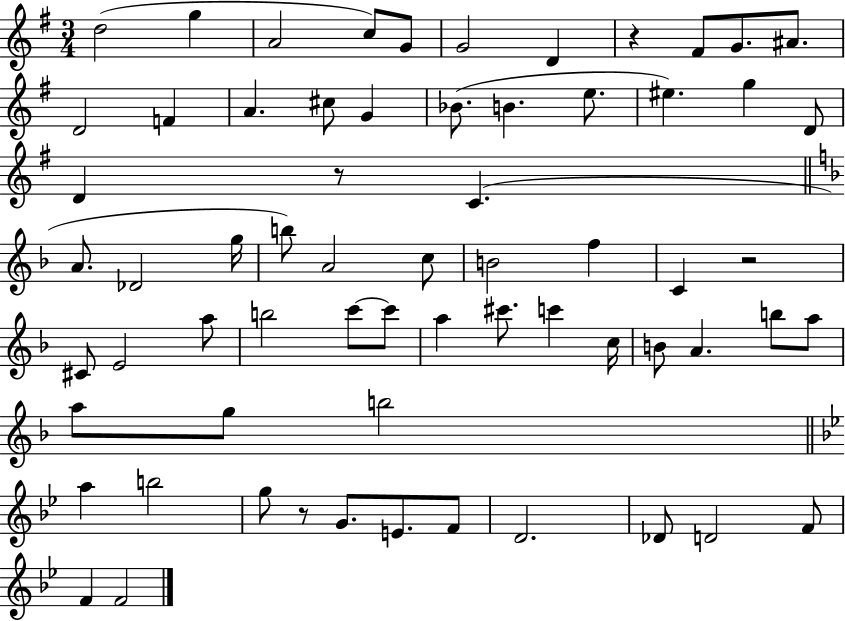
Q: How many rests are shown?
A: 4